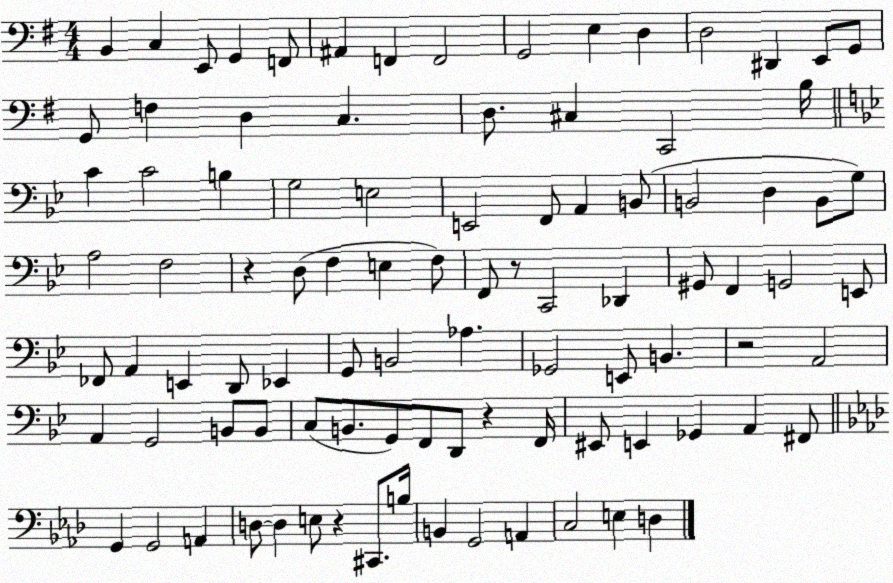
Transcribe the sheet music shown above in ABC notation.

X:1
T:
M:4/4
L:1/8
K:G clef=bass
B,,2 C,2 E,, G,,2 =F,, | ^A,,2 =F,,2 =F,,4 | G,,4 E,2 D,2 | D,4 ^D,,2 E,, G,, |
G,, =F,2 D,2 C,3 | D,3/2 ^C,2 =C,,4 B,/2 ||
K:Gm clef=bass
C2 C4 =B,2 | G,4 =E,4 | =E,,4 F,, A,,2 (=B,, | =B,,4 D,2 =B,, G,) |
A,4 F,4 | z2 (D, F,2 =E,2 F,) | F,, z C,,4 _D,,2 | ^G,, F,,2 =G,,4 =E,, |
_F,, A,,2 =E,,2 D,, _E,,2 | G,, =B,,4 _A,3 | _G,,4 =E,, =B,,3 | z4 A,,4 |
A,,2 G,,4 =B,, =B,, | (C, =B,,3/2 G,,) F,, D,, z2 F,,/2 | ^E,, =E,,2 _G,,2 A,,2 ^F,, ||
K:Ab clef=bass
G,,2 G,,4 =A,,2 | =D,- =D,2 =E, z2 ^C,,3/2 =B,/2 | =B,,2 G,,4 =A,,2 | C,4 =E,2 =D,2 |]